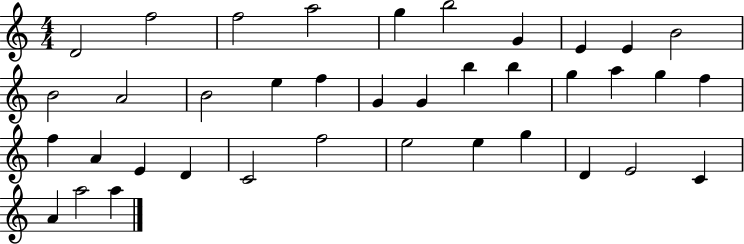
{
  \clef treble
  \numericTimeSignature
  \time 4/4
  \key c \major
  d'2 f''2 | f''2 a''2 | g''4 b''2 g'4 | e'4 e'4 b'2 | \break b'2 a'2 | b'2 e''4 f''4 | g'4 g'4 b''4 b''4 | g''4 a''4 g''4 f''4 | \break f''4 a'4 e'4 d'4 | c'2 f''2 | e''2 e''4 g''4 | d'4 e'2 c'4 | \break a'4 a''2 a''4 | \bar "|."
}